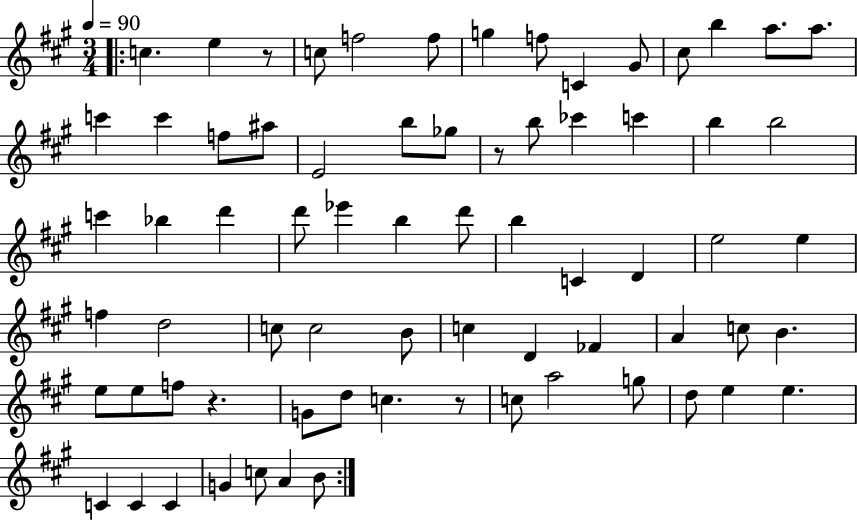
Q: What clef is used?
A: treble